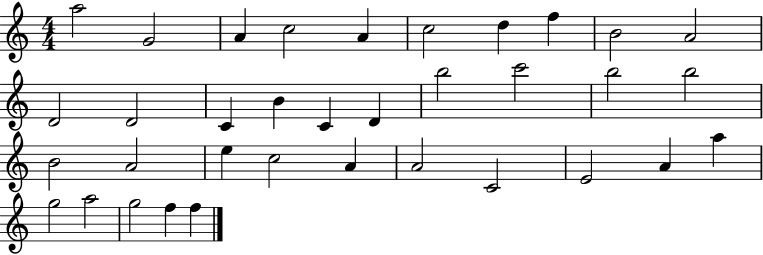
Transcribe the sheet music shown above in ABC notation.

X:1
T:
M:4/4
L:1/8
K:C
a4 G4 | A2 c4 A2 | c4 d2 f2 | B4 A4 |
D4 D4 | C2 B2 C2 D2 | b4 c'4 | b4 b4 |
B4 A4 | e2 c4 A2 | A4 C4 | E4 A2 a2 |
g4 a4 | g4 f2 f2 |]